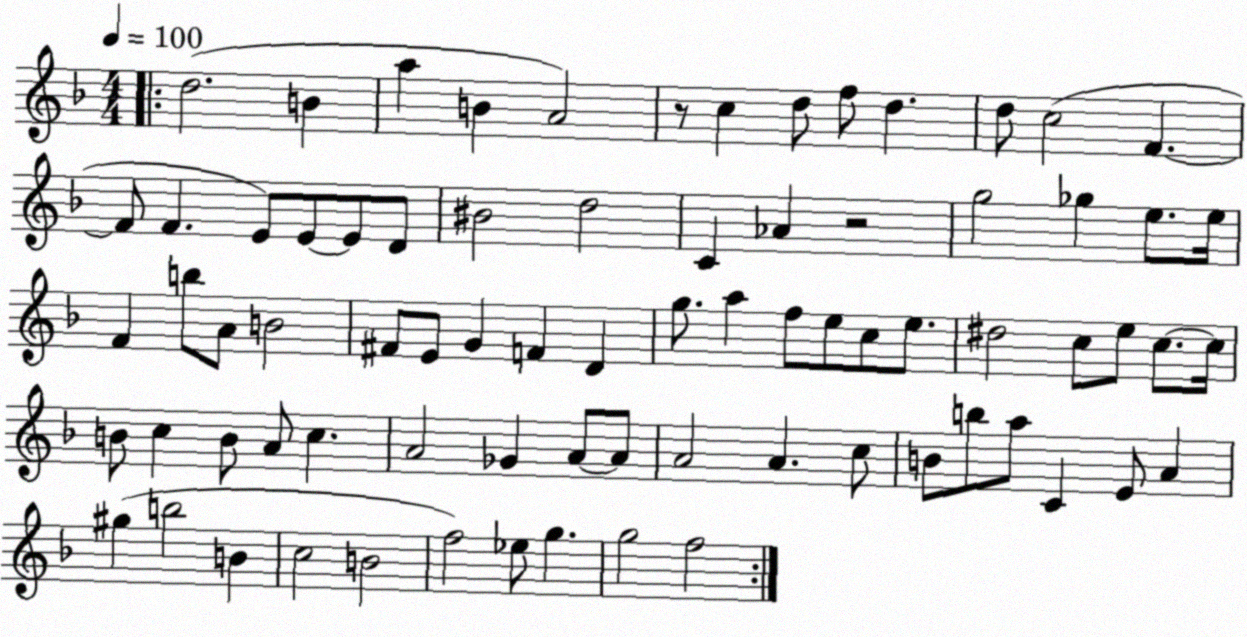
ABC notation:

X:1
T:
M:4/4
L:1/8
Q:1/4=100
K:F
|: (d6 =B2 | a2 =B2 A4) | z c2 d f d3 | d (c4 F3- |
F F3 E) E- E D | ^B4 d4 | C2 _A2 z4 | g4 _g2 e3/2 e/2 |
F2 =b A =B4 | ^F E G2 =F2 D2 | g3/2 a2 f e c e3/2 | ^d4 c e c3/2- c/2 |
=B c2 =B A c3 | A4 _G2 A- A | A4 A3 c | =B =b a C2 E A2 |
(^g2 =b4 =B2 | c4 =B4 | f4) _e g3 | g4 f4 :|